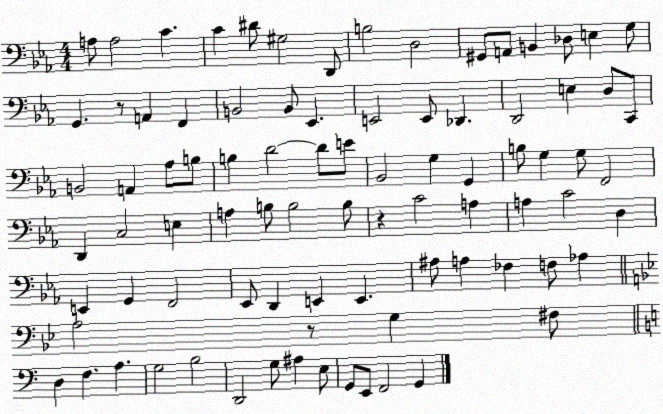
X:1
T:
M:4/4
L:1/8
K:Eb clef=bass
=A, =A,4 C3 | C2 ^D ^G,4 =D,, | =B,4 D,4 | ^G,, =A,, =B,,2 _D, =E,2 =G, |
G,,3 z =A,,2 F,,2 | =B,,4 =B,, E,,3 | =E,,4 =E,, _D,,3 | D,,4 =E,2 D, C,, |
=B,,4 =A,,2 _A, =B, | =B,2 D4- D =E | B,,4 G,2 G,,2 | =B, G,2 G, F,,4 |
D,,2 C,4 =E,2 | =A,2 =B, =B,4 =B, | z2 C4 =A,2 | =A,2 C4 D,2 |
=E,,2 G,,2 F,,4 | E,, D,,2 =E,,2 =E,,3 | ^A, =A,2 _F,2 =F, _A,2 ||
K:Gm clef=bass
A,4 z G,2 ^F, ||
K:C clef=bass
D,2 F,3 A,3 | G,4 B,4 | D,,4 G, ^A,2 E, | G,, E,, F,,4 G,,2 |]